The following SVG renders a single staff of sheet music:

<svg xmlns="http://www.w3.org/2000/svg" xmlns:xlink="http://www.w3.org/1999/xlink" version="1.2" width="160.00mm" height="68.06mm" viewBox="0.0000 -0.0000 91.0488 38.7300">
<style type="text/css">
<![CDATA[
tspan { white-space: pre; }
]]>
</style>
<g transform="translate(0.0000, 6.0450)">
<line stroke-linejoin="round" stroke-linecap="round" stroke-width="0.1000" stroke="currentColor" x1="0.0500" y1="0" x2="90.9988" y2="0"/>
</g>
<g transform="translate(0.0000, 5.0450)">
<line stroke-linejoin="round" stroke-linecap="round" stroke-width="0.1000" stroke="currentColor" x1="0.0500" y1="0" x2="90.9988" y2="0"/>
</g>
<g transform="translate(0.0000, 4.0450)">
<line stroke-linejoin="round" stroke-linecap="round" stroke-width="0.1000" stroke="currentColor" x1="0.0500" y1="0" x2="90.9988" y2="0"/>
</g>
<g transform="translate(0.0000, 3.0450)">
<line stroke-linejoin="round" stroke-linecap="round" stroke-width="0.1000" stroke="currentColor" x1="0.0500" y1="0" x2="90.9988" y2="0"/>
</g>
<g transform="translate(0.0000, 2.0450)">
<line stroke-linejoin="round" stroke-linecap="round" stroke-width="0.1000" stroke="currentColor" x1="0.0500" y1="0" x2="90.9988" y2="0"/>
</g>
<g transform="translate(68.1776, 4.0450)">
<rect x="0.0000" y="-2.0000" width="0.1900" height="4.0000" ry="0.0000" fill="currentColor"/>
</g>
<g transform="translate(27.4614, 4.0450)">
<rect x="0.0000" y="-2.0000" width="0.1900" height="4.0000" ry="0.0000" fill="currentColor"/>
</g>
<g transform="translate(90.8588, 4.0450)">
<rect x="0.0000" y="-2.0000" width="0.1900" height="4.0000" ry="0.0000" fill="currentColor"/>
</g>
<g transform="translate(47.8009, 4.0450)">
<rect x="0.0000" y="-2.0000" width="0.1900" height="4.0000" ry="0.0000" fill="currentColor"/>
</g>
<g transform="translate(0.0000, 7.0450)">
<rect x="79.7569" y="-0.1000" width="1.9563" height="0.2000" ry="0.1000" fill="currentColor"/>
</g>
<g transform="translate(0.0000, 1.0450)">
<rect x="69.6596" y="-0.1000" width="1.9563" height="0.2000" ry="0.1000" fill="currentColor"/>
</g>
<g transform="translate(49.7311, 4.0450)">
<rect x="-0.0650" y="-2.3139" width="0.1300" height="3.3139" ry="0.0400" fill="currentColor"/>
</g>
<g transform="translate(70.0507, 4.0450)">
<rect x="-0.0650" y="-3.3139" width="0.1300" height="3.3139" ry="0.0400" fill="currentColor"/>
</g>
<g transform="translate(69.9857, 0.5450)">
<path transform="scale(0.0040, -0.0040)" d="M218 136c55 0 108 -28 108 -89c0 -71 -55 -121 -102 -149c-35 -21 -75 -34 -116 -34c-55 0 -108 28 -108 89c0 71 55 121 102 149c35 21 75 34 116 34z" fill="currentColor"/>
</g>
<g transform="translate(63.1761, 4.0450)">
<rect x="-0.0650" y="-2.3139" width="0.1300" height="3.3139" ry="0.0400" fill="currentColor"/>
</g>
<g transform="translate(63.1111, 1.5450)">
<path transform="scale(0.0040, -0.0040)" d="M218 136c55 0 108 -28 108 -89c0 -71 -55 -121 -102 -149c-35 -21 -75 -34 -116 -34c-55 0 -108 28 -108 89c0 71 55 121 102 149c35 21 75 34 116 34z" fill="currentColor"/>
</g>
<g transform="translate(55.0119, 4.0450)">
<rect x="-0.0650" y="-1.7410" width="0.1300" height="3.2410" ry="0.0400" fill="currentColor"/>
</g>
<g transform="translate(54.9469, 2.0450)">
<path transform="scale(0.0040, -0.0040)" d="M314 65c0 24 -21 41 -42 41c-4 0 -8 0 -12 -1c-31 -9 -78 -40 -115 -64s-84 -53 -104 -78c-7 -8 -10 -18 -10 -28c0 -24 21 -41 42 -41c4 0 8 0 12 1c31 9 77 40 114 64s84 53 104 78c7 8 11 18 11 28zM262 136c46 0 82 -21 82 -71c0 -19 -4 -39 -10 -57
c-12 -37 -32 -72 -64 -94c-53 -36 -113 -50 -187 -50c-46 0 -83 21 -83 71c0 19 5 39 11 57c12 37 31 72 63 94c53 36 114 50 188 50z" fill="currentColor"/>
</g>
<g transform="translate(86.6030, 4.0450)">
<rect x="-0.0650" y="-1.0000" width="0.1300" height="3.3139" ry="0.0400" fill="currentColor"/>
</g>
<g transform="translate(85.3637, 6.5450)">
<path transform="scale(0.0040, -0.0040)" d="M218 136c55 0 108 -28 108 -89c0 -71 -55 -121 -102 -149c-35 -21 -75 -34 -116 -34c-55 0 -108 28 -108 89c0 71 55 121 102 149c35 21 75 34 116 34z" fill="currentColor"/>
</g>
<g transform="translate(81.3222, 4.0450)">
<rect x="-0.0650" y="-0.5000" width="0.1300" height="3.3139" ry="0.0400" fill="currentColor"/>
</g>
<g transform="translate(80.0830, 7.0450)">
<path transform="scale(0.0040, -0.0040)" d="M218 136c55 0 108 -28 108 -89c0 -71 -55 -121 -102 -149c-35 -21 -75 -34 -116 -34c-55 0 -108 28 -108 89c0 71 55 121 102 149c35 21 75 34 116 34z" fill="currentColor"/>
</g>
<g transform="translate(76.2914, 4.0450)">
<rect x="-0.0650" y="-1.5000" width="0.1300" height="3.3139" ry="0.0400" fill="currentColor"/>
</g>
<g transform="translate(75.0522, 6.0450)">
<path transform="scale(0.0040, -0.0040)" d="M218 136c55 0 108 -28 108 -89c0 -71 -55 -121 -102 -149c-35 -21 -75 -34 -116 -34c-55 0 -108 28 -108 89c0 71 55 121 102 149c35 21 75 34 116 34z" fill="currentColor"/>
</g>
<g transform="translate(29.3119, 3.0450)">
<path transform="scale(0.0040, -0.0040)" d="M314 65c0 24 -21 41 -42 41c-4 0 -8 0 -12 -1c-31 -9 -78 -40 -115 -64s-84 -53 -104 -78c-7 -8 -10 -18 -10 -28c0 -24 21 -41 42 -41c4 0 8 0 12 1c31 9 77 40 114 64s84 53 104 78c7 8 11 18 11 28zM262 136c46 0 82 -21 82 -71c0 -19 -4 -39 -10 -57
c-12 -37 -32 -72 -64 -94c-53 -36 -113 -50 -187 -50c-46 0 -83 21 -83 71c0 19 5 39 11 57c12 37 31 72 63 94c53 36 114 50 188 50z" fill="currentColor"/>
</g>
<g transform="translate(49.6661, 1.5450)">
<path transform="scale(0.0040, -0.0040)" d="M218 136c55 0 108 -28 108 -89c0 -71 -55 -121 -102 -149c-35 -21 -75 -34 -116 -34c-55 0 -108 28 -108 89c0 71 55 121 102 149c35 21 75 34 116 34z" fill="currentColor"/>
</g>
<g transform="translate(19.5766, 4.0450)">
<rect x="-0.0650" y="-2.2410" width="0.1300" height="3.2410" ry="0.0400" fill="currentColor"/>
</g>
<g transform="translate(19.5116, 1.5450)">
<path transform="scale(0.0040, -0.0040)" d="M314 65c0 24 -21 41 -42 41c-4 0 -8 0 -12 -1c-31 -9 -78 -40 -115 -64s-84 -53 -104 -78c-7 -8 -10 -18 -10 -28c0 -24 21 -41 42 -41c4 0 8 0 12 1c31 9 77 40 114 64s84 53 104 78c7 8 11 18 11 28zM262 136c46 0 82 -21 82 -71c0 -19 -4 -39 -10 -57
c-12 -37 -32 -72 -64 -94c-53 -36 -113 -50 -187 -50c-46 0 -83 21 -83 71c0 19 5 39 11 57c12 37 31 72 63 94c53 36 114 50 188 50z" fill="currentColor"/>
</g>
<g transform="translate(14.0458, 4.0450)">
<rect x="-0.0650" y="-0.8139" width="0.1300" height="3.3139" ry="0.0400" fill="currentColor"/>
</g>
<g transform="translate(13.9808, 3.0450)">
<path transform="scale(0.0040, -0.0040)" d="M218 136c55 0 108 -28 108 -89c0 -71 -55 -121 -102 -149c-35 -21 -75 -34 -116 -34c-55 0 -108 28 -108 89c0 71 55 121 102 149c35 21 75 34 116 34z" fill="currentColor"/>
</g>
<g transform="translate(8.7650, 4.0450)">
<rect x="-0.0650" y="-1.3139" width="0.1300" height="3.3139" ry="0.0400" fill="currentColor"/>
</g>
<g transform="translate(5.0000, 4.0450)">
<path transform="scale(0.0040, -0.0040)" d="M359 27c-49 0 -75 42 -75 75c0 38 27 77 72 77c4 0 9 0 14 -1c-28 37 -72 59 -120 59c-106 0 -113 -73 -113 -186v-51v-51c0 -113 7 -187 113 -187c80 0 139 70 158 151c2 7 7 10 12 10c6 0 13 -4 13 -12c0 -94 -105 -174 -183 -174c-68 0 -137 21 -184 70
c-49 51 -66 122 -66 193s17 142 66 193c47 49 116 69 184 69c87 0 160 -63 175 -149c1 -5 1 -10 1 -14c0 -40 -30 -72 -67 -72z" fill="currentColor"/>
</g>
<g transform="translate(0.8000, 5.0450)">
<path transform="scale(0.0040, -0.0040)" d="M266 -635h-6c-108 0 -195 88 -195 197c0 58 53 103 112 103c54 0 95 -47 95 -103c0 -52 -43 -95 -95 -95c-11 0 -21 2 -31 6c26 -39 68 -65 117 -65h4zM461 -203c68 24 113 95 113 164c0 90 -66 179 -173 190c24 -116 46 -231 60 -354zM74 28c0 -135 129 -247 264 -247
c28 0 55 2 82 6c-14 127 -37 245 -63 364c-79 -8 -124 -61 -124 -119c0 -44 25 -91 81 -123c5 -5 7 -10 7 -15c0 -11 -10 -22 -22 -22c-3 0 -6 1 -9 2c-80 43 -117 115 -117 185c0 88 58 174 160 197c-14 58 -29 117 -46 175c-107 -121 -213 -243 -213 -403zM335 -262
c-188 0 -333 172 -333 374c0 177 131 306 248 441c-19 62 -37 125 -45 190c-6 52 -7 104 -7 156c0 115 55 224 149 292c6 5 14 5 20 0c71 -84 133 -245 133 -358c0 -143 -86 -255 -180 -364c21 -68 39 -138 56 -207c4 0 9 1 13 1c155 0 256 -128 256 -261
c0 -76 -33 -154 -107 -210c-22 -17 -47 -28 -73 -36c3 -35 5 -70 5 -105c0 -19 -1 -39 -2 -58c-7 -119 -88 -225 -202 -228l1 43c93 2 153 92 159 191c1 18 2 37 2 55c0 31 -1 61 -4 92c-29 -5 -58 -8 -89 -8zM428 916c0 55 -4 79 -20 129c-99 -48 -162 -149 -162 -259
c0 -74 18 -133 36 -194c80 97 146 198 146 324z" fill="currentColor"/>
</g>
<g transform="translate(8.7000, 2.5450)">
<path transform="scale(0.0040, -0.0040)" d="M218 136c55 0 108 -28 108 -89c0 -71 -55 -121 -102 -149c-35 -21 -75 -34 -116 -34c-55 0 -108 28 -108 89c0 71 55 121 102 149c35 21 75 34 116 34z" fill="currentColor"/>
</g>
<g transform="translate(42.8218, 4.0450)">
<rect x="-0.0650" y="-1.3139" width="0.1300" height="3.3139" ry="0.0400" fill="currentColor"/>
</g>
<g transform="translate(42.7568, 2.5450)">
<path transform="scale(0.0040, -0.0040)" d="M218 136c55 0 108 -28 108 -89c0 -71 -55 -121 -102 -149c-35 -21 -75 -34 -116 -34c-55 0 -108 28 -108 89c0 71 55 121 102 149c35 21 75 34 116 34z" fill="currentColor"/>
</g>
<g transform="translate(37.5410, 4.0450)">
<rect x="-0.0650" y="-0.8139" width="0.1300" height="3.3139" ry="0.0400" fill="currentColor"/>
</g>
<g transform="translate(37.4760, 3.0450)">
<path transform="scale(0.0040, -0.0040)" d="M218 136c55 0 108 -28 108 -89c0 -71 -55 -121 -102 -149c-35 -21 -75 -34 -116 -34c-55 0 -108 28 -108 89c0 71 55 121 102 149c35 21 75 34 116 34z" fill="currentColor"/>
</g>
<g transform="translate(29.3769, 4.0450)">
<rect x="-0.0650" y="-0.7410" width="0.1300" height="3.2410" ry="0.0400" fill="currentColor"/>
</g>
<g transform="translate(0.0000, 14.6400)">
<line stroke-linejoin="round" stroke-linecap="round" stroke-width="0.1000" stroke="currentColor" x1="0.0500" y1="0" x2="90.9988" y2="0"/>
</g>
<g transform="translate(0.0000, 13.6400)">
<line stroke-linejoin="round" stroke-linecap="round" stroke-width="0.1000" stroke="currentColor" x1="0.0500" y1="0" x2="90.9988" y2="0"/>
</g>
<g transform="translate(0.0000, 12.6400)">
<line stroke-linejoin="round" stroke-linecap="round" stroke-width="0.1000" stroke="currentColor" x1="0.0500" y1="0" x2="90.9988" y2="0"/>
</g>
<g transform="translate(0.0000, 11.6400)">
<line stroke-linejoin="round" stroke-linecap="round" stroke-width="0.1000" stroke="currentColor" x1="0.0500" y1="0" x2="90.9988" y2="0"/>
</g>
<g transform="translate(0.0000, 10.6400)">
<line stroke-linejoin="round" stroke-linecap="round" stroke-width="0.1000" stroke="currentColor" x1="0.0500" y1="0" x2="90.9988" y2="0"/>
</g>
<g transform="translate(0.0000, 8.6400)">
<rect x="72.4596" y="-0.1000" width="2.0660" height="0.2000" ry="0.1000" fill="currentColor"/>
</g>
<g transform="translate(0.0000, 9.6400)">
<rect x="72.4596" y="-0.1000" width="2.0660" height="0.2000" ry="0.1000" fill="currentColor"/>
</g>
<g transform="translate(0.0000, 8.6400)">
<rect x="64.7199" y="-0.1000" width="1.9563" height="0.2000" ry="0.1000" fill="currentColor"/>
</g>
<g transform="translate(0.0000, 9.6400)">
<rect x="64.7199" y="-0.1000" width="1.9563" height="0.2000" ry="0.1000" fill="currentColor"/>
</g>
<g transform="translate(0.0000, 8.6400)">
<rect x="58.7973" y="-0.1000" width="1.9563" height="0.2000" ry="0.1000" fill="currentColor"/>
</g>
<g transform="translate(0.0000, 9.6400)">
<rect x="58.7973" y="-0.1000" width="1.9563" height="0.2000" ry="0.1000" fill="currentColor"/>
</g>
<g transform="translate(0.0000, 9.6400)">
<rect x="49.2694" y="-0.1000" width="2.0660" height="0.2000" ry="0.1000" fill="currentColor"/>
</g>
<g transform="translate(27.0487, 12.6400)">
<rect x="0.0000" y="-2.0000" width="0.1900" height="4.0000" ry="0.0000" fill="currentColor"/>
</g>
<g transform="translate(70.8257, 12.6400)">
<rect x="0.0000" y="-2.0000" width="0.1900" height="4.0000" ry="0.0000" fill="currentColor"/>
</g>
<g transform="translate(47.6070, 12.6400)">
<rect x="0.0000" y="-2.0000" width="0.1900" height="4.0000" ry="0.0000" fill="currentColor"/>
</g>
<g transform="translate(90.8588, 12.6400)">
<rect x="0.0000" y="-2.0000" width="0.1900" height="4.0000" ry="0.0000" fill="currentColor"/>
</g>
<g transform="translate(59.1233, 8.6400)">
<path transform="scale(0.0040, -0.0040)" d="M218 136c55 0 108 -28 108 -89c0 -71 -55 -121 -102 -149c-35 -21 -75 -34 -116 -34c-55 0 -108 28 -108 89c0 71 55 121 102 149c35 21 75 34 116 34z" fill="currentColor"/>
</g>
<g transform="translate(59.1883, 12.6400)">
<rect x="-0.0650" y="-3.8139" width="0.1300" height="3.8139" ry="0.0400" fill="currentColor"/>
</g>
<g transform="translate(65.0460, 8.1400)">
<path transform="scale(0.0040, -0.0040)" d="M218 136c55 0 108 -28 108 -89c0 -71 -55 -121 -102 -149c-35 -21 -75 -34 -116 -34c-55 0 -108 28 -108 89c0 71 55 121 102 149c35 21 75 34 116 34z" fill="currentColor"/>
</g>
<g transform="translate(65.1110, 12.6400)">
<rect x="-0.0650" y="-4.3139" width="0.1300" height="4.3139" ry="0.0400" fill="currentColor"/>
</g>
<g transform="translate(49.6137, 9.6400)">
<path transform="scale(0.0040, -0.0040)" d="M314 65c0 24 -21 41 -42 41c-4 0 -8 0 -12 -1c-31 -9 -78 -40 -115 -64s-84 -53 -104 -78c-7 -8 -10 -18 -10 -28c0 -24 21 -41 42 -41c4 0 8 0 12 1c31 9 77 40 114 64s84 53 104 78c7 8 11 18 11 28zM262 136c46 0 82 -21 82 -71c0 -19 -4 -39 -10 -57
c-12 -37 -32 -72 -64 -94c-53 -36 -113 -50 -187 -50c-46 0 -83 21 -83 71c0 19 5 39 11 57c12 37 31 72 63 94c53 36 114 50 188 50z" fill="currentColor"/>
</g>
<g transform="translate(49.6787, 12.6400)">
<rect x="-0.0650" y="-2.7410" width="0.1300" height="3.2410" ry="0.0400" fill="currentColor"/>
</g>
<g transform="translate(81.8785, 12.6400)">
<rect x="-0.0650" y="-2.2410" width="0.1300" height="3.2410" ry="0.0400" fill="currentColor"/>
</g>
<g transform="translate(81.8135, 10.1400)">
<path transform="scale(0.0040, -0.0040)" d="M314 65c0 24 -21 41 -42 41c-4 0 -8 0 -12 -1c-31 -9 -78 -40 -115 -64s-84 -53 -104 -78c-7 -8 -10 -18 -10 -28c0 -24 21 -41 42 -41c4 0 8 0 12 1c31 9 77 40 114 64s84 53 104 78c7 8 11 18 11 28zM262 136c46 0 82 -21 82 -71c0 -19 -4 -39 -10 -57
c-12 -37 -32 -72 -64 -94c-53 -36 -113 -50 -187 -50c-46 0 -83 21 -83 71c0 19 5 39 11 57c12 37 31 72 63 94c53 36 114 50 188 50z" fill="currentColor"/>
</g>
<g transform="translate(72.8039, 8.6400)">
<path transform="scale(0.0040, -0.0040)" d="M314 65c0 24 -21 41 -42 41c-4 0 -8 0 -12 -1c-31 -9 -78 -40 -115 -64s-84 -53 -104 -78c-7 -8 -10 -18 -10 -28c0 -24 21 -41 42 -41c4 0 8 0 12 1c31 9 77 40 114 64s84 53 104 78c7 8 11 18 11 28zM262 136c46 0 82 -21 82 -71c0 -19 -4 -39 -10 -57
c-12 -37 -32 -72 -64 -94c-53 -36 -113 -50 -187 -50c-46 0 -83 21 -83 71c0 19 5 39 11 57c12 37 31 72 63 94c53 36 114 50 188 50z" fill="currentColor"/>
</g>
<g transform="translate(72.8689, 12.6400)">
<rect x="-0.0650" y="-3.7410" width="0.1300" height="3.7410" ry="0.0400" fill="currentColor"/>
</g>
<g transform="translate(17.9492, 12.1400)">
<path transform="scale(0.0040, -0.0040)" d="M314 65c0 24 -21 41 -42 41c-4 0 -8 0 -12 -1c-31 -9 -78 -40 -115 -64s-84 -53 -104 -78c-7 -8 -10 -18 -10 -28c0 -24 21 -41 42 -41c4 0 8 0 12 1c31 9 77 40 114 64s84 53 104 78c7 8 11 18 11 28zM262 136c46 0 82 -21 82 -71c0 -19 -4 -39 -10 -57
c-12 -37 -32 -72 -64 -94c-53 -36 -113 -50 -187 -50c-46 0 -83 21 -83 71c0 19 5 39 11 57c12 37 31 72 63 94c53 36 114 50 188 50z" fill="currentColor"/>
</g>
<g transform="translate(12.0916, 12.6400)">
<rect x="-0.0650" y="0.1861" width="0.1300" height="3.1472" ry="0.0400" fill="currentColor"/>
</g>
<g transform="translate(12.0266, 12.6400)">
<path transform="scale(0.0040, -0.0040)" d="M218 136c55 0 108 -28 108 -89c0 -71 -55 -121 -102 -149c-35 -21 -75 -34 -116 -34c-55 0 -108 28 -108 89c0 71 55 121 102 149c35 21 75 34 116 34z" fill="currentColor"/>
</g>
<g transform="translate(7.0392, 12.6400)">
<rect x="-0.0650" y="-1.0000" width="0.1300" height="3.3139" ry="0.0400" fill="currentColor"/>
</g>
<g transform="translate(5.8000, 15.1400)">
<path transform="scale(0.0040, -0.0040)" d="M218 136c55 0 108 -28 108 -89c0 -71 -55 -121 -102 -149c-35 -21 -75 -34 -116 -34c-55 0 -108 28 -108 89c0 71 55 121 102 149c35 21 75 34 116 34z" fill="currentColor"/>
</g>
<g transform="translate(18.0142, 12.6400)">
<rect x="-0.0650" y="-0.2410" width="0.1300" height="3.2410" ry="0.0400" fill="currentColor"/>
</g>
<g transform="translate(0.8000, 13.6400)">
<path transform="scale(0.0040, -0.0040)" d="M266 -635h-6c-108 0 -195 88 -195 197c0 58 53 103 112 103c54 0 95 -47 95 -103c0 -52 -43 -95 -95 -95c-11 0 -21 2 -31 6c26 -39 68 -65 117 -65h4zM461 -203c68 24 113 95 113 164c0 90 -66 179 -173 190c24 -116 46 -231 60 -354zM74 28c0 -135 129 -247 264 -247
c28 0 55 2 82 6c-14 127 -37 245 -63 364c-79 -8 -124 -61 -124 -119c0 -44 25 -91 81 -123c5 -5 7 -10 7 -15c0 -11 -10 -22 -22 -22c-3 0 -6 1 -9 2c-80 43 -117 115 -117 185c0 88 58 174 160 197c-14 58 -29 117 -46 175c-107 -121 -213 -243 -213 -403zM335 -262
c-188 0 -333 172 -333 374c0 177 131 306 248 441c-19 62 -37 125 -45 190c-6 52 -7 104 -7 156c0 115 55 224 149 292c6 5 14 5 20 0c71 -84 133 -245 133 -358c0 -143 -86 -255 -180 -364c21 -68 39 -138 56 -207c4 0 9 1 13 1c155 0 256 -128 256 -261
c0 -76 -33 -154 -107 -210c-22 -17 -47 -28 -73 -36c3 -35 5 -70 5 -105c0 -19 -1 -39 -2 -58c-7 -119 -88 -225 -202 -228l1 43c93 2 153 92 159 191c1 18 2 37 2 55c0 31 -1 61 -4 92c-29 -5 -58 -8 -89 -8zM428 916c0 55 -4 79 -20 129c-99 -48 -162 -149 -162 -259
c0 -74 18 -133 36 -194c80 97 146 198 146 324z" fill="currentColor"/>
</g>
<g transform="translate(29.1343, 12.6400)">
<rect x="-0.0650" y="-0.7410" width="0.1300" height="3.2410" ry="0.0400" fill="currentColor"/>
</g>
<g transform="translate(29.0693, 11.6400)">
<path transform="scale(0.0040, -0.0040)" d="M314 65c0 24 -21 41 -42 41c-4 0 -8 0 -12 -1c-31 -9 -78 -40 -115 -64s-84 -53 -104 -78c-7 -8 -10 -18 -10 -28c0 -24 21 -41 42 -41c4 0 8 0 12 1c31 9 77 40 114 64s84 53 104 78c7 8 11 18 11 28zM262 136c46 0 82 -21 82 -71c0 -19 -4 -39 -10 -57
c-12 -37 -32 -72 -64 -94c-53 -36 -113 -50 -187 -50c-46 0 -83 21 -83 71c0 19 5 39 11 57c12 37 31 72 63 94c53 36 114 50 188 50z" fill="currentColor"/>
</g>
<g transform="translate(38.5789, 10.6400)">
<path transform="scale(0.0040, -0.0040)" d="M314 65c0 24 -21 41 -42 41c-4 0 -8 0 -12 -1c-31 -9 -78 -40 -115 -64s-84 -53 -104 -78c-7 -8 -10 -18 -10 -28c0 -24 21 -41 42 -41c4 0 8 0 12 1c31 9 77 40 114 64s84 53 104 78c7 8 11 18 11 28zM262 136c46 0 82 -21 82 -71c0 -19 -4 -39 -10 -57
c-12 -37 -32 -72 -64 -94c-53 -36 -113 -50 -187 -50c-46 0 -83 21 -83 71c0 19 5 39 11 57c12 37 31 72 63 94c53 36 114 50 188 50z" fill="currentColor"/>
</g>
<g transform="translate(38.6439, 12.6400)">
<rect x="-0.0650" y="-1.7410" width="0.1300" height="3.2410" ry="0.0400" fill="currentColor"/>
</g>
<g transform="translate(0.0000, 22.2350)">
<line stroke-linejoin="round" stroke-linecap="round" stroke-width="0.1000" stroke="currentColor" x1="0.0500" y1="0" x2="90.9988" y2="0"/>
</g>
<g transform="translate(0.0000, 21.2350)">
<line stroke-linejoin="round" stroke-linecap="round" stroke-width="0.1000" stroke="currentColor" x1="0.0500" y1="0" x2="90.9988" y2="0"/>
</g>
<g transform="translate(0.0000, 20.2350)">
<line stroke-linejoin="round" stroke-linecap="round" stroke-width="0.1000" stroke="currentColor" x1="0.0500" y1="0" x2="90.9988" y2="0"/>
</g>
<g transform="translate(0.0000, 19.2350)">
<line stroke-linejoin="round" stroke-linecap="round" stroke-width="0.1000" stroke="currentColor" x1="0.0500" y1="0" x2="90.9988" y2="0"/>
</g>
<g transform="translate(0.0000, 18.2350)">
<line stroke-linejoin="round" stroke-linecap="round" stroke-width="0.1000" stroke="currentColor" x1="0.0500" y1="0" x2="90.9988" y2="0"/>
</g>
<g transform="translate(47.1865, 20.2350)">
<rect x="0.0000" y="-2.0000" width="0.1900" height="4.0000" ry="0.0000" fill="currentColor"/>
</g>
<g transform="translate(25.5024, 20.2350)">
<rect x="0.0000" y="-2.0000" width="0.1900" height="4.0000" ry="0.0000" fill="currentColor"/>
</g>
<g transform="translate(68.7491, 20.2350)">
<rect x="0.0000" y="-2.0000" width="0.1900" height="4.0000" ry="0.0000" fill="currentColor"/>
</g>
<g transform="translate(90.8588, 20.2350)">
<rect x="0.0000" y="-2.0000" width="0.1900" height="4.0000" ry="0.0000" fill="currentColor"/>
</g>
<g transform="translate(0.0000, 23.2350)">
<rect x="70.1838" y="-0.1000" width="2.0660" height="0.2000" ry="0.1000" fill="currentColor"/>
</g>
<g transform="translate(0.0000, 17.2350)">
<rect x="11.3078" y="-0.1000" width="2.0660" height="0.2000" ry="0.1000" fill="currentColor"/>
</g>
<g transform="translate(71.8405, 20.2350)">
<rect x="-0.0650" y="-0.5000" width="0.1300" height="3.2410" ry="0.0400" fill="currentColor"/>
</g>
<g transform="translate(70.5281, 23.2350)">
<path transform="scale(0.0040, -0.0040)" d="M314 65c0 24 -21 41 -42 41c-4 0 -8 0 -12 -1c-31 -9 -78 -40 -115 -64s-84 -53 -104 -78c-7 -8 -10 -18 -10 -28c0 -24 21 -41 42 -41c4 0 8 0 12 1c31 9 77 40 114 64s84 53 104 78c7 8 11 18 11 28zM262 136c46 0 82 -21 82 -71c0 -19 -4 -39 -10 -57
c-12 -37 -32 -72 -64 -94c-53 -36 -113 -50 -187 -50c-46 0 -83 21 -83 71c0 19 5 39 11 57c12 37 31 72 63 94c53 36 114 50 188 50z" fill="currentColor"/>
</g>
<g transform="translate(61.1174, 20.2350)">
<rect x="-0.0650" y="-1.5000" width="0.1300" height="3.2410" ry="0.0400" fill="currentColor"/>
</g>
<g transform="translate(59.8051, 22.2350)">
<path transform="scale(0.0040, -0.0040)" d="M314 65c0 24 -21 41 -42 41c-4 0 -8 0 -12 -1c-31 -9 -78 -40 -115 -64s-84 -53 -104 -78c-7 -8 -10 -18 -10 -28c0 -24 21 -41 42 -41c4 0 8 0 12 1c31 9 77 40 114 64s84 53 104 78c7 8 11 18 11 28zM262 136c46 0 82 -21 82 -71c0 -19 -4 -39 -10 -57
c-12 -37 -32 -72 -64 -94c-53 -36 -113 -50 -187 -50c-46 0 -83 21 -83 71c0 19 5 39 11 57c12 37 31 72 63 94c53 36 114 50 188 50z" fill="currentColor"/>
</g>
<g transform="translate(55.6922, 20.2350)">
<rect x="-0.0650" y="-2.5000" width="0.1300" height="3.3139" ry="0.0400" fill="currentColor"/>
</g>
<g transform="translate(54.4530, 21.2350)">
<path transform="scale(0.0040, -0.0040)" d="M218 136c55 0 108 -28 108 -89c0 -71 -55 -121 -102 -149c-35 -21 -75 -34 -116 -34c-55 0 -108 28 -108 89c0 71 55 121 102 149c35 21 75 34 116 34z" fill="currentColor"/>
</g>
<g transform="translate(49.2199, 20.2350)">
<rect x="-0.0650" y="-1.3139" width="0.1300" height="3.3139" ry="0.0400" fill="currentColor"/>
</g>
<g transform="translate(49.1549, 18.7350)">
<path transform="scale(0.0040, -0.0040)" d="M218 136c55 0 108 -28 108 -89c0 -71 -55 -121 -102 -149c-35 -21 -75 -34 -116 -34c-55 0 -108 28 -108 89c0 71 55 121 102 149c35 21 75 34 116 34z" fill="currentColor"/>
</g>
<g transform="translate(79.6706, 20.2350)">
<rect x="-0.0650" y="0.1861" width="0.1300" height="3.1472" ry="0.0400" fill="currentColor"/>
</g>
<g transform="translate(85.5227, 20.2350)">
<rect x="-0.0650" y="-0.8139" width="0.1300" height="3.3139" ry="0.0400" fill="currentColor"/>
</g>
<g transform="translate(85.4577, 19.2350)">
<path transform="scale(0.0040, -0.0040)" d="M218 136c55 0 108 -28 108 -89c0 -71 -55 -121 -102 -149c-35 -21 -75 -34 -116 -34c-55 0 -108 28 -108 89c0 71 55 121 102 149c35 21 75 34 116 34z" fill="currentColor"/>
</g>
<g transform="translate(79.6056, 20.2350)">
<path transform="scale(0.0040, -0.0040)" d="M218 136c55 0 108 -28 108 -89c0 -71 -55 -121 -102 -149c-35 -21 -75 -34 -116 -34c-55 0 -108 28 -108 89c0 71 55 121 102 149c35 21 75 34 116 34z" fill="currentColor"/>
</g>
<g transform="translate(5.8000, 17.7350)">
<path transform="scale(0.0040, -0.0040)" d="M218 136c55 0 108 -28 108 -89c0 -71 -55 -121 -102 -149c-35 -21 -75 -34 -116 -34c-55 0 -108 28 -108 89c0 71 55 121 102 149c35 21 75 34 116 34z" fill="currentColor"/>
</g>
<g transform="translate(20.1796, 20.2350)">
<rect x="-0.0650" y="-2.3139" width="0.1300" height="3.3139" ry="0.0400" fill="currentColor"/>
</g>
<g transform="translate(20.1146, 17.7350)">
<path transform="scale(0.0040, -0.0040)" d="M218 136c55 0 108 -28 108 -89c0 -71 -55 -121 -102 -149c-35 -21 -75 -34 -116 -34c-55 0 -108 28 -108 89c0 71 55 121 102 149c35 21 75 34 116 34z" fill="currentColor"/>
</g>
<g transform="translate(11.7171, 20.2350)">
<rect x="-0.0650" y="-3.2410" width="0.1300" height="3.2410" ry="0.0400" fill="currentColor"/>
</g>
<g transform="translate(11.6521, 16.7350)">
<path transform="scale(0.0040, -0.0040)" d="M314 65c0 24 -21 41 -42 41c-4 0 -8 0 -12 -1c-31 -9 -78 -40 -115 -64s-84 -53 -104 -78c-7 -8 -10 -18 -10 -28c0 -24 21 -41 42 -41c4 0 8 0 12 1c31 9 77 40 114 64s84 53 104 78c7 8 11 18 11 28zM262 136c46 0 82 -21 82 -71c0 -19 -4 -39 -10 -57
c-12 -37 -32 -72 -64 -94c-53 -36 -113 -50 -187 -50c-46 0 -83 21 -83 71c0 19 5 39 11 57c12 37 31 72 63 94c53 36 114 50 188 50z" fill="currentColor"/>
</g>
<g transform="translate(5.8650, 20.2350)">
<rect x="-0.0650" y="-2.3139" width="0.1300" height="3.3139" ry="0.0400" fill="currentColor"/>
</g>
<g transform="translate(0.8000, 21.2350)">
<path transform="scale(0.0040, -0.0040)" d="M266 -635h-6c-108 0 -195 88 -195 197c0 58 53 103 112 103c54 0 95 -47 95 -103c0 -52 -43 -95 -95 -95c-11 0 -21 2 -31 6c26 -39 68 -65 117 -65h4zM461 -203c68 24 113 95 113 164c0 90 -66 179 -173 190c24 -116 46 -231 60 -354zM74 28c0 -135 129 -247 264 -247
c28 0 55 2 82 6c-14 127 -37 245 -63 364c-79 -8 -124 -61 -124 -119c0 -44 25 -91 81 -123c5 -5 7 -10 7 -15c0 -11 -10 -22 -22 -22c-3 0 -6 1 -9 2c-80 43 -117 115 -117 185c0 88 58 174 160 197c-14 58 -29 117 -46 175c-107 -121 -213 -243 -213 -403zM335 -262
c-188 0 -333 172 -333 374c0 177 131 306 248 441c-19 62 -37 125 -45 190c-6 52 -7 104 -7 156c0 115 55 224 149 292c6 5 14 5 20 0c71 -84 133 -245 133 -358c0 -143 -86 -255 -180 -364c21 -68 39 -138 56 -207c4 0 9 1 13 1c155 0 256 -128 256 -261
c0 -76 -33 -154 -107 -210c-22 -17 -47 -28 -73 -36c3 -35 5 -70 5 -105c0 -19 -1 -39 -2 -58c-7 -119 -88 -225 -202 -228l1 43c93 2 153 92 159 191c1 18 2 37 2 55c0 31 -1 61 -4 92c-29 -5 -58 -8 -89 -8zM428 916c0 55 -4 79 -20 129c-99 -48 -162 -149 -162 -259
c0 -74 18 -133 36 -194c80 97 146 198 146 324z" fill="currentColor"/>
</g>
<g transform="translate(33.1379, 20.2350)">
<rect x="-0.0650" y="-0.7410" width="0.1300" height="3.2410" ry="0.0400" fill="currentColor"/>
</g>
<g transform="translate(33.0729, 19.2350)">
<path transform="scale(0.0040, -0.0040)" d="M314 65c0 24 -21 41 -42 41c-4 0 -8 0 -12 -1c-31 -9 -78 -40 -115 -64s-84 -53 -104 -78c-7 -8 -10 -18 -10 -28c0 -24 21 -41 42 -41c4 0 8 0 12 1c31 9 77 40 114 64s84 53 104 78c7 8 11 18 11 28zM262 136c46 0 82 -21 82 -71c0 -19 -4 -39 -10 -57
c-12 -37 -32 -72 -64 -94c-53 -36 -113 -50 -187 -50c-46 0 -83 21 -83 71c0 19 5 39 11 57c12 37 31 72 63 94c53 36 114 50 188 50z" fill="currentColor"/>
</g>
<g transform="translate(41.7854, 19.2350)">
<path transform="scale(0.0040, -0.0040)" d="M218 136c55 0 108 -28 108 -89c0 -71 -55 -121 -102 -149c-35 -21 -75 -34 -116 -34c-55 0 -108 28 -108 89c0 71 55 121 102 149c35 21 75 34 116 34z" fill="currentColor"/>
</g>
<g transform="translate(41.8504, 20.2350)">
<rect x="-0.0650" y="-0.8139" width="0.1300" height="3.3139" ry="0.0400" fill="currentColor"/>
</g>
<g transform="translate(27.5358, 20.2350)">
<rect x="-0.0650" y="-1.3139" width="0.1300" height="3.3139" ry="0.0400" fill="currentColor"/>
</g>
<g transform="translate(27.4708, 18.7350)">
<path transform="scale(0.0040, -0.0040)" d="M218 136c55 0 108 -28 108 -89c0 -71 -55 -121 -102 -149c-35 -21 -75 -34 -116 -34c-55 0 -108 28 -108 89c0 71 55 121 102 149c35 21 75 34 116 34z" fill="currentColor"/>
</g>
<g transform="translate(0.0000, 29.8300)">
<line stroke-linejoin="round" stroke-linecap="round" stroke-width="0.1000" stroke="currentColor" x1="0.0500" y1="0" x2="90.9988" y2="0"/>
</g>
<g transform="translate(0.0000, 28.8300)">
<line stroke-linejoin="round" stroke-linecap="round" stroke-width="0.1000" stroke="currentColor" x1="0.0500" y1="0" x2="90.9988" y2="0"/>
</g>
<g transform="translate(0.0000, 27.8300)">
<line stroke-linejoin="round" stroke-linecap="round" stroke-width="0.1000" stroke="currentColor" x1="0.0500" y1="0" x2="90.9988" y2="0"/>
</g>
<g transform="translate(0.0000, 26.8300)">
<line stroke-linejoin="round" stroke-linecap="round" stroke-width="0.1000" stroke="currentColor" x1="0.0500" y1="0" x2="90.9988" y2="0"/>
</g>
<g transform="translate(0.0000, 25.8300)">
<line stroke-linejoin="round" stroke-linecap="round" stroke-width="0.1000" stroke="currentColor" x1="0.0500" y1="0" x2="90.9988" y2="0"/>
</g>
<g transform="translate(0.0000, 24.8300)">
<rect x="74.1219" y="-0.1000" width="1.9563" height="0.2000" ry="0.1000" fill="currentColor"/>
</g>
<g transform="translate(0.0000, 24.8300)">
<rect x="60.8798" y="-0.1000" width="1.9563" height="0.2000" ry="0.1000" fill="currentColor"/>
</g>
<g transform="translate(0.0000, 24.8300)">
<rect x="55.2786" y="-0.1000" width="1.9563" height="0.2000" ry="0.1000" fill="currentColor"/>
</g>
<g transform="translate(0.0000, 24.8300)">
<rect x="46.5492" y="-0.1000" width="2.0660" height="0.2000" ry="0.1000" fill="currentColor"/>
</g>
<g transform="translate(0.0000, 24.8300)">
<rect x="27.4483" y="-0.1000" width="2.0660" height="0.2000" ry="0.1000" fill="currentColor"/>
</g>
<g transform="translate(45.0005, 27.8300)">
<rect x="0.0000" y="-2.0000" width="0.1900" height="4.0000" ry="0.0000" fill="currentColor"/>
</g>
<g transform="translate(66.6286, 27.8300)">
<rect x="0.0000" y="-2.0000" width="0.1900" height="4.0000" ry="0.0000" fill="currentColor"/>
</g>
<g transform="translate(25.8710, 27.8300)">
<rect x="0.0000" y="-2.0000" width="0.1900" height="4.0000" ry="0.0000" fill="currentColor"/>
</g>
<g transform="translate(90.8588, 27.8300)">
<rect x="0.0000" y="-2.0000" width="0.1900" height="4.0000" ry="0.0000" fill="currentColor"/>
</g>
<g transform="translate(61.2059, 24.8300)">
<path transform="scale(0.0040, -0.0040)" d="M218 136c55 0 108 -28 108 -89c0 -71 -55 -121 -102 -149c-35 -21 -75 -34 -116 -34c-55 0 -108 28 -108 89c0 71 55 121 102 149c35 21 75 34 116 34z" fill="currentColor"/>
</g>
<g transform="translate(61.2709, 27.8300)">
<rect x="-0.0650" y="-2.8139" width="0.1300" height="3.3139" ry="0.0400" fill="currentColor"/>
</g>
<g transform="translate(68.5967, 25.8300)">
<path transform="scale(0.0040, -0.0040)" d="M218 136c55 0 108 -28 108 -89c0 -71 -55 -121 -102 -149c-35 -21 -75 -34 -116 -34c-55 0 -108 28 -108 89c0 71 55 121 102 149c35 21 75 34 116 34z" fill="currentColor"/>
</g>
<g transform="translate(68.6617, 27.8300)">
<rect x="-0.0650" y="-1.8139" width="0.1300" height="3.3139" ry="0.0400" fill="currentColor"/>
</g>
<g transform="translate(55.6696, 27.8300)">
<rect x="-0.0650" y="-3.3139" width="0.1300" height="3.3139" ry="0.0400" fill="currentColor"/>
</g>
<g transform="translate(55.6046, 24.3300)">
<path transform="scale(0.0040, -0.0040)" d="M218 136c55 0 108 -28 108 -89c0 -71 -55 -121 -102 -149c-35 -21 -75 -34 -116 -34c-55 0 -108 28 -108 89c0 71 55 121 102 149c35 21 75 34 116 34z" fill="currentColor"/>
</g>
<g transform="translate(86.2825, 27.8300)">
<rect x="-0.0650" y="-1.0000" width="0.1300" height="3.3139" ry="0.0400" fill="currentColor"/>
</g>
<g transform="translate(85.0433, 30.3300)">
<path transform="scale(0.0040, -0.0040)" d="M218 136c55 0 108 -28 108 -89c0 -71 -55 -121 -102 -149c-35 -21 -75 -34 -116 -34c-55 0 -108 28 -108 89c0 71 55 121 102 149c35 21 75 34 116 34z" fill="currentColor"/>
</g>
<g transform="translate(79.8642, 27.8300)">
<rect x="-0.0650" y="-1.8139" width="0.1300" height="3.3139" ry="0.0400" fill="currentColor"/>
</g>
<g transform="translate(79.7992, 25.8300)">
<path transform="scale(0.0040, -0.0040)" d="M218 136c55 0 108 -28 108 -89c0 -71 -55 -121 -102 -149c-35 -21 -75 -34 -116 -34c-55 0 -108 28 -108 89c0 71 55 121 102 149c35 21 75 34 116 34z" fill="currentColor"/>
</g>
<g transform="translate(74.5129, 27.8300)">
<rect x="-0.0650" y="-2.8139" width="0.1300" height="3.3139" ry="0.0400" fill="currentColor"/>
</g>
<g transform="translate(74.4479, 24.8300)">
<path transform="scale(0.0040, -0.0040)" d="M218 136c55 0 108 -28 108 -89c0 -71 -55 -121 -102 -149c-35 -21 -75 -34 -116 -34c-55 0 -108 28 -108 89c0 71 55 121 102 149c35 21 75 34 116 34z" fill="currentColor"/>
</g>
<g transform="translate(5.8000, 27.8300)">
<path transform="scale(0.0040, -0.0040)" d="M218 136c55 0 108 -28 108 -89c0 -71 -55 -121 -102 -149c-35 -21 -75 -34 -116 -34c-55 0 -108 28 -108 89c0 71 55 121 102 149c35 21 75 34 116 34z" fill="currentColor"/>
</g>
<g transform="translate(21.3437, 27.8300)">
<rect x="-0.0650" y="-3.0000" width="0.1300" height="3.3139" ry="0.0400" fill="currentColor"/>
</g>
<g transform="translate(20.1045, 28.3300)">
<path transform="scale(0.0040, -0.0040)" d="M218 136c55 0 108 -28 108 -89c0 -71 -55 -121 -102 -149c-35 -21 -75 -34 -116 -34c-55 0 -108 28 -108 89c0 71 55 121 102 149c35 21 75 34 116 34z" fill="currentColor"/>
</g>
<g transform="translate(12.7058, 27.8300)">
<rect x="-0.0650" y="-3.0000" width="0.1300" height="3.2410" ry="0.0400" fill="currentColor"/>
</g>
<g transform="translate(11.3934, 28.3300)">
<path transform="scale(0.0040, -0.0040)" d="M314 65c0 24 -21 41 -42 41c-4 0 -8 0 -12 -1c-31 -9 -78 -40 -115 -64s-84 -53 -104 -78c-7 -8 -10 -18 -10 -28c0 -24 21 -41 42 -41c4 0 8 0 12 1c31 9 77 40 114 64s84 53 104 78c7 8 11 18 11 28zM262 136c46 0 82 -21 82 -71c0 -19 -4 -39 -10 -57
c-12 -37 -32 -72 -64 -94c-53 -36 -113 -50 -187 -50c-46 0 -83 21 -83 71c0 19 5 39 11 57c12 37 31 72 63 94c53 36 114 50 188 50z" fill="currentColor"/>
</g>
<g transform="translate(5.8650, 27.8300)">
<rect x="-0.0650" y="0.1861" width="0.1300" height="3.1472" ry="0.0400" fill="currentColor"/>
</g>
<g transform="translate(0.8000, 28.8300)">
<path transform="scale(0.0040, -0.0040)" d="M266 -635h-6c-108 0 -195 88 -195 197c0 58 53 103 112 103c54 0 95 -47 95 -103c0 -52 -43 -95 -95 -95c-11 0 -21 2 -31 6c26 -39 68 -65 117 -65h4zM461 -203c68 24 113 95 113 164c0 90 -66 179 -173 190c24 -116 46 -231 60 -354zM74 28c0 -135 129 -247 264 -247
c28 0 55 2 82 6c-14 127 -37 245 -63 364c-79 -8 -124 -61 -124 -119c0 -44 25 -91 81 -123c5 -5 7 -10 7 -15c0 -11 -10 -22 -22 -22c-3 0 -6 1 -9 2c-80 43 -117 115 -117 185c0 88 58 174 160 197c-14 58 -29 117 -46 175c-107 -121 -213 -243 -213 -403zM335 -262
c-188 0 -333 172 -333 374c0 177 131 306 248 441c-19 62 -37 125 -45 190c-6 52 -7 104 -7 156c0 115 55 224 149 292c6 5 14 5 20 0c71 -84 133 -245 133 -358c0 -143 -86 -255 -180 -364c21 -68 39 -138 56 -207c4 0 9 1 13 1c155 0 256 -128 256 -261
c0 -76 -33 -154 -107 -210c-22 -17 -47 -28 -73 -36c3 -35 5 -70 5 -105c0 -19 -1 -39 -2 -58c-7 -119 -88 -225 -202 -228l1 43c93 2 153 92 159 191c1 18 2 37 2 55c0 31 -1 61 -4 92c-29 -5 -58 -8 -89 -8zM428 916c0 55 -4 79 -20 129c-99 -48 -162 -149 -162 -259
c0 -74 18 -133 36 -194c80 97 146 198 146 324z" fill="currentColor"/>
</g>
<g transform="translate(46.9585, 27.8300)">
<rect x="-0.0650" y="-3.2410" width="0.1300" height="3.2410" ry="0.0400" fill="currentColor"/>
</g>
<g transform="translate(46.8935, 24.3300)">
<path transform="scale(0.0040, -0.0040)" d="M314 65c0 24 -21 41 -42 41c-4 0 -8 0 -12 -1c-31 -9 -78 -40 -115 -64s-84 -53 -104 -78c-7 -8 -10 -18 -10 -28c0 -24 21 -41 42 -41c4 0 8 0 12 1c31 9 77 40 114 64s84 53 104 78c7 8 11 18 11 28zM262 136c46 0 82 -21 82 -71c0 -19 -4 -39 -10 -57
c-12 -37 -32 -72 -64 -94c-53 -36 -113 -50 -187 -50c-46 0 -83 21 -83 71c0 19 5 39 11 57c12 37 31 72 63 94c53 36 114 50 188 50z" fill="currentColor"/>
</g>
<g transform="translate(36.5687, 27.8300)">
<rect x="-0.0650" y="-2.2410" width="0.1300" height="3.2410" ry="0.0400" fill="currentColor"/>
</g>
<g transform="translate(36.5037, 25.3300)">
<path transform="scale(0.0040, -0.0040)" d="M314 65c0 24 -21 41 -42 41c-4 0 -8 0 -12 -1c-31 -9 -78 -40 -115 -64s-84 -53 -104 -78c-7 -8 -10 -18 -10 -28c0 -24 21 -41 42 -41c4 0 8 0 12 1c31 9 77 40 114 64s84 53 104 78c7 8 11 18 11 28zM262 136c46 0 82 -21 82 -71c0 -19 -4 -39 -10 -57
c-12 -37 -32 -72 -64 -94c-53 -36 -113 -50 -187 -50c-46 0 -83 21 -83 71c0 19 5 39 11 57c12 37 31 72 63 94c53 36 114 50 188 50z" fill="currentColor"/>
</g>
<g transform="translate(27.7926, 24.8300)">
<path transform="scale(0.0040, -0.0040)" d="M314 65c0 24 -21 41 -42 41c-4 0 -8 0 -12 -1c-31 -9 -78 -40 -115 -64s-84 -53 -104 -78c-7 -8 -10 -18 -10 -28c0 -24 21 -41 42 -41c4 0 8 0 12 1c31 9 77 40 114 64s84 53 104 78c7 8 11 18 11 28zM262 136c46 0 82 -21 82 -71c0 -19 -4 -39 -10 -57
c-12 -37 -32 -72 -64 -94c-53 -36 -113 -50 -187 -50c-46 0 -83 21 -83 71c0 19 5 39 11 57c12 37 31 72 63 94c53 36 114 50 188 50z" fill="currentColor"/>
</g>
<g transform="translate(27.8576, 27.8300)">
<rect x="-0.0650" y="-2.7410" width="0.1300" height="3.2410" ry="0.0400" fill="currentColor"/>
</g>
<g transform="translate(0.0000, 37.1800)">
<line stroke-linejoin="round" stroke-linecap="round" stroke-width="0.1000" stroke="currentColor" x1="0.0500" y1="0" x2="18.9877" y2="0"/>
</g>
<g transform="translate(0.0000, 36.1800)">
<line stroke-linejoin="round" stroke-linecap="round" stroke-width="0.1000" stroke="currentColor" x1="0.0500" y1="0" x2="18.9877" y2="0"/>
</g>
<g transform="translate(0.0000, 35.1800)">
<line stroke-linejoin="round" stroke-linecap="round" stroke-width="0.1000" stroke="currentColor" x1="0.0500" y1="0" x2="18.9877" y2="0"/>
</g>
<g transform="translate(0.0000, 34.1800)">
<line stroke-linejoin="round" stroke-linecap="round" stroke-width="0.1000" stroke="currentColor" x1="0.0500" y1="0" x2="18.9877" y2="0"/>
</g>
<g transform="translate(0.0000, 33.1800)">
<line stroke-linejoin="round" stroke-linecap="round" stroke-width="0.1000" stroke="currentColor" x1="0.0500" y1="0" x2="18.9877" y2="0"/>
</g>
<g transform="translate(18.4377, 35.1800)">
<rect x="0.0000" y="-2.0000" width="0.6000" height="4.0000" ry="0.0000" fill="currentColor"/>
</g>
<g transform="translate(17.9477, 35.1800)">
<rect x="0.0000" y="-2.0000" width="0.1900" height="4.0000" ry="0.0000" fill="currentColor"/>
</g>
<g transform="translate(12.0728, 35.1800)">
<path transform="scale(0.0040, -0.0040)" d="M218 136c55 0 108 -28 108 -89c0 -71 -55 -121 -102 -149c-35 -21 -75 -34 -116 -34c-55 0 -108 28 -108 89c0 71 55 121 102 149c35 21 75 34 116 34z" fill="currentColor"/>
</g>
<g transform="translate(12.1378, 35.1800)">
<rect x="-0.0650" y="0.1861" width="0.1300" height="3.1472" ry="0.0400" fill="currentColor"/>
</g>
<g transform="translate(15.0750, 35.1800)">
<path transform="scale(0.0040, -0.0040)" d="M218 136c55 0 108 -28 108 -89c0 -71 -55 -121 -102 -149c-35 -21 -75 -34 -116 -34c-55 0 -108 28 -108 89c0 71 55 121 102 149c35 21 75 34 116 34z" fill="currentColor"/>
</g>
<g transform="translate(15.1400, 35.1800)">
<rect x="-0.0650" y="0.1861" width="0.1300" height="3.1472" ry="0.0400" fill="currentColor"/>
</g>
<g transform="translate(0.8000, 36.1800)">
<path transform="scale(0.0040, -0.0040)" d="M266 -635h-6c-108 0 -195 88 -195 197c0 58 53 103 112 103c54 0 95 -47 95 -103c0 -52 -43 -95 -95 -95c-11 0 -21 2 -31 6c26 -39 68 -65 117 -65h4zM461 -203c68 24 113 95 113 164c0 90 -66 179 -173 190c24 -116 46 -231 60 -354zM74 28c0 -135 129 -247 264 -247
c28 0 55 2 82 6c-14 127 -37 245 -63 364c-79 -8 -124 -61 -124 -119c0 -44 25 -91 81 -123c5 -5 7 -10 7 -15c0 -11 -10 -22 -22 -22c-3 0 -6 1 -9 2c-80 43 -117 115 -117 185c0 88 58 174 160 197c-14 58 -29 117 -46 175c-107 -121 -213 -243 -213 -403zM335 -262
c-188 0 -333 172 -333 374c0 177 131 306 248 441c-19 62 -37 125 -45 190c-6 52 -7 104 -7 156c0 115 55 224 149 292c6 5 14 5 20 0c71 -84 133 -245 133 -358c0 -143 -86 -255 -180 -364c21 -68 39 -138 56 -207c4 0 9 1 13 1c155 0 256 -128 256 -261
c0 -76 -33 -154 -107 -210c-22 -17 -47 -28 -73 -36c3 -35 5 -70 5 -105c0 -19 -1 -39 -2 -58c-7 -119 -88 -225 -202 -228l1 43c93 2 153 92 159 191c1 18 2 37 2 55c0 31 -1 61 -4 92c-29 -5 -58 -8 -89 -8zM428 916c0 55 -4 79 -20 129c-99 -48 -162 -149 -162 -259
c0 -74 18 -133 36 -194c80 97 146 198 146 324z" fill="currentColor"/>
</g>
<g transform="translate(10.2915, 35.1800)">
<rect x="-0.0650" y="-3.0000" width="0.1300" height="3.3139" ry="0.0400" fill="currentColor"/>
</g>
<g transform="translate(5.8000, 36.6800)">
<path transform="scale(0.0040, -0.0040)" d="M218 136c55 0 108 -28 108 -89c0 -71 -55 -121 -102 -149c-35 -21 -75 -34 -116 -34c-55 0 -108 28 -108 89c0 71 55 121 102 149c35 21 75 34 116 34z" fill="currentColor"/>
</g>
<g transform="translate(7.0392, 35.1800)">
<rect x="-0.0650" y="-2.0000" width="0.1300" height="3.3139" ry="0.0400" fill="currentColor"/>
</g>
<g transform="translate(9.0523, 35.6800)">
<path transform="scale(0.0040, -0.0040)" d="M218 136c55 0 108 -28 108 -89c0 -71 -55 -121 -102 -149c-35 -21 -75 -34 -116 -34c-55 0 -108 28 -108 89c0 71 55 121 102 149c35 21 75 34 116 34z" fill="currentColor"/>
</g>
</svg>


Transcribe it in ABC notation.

X:1
T:
M:C
L:1/8
K:C
e2 d2 g4 | d4 d2 e2 | g2 f4 g2 | b2 E2 C2 D2 |
D2 B2 c4 | d4 f4 | a4 c'2 d'2 | c'4 g4 |
g2 b4 g2 | e2 d4 d2 | e2 G2 E4 | C4 B2 d2 |
B2 A4 A2 | a4 g4 | b4 b2 a2 | f2 a2 f2 D2 |
F2 A2 B2 B2 |]